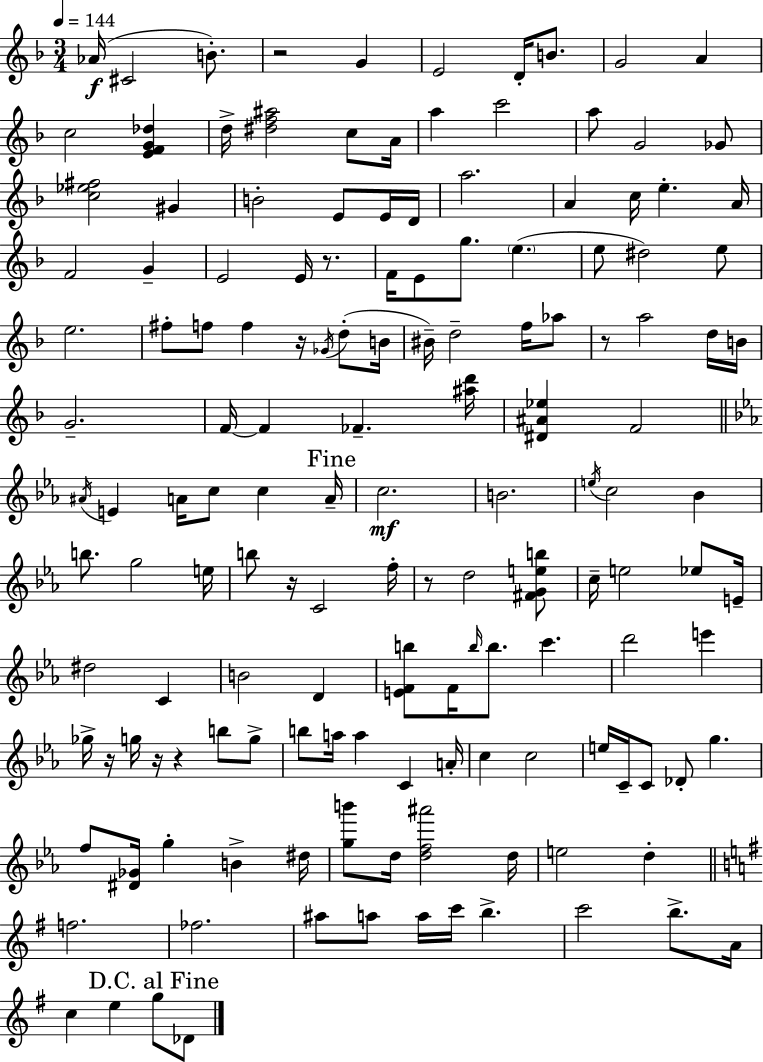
Ab4/s C#4/h B4/e. R/h G4/q E4/h D4/s B4/e. G4/h A4/q C5/h [E4,F4,G4,Db5]/q D5/s [D#5,F5,A#5]/h C5/e A4/s A5/q C6/h A5/e G4/h Gb4/e [C5,Eb5,F#5]/h G#4/q B4/h E4/e E4/s D4/s A5/h. A4/q C5/s E5/q. A4/s F4/h G4/q E4/h E4/s R/e. F4/s E4/e G5/e. E5/q. E5/e D#5/h E5/e E5/h. F#5/e F5/e F5/q R/s {Gb4/s} D5/e B4/s B#4/s D5/h F5/s Ab5/e R/e A5/h D5/s B4/s G4/h. F4/s F4/q Fb4/q. [A#5,D6]/s [D#4,A#4,Eb5]/q F4/h {A#4/s} E4/q A4/s C5/e C5/q A4/s C5/h. B4/h. {E5/s} C5/h Bb4/q B5/e. G5/h E5/s B5/e R/s C4/h F5/s R/e D5/h [F#4,G4,E5,B5]/e C5/s E5/h Eb5/e E4/s D#5/h C4/q B4/h D4/q [E4,F4,B5]/e F4/s {B5/s} B5/e. C6/q. D6/h E6/q Gb5/s R/s G5/s R/s R/q B5/e G5/e B5/e A5/s A5/q C4/q A4/s C5/q C5/h E5/s C4/s C4/e Db4/e G5/q. F5/e [D#4,Gb4]/s G5/q B4/q D#5/s [G5,B6]/e D5/s [D5,F5,A#6]/h D5/s E5/h D5/q F5/h. Fb5/h. A#5/e A5/e A5/s C6/s B5/q. C6/h B5/e. A4/s C5/q E5/q G5/e Db4/e